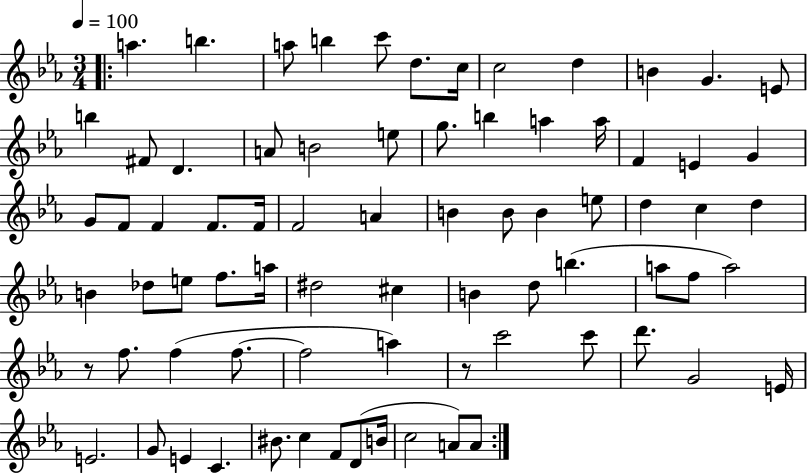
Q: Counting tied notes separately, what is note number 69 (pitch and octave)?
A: F4